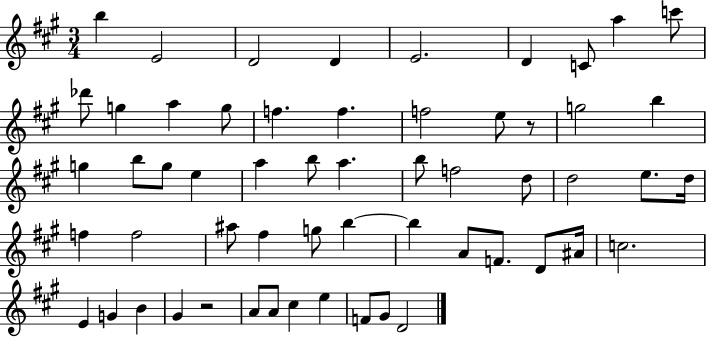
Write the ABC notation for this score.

X:1
T:
M:3/4
L:1/8
K:A
b2 E4 | D4 D2 | E6 | D2 =C a2 =c' |
_d' =g2 a2 =g | =f3 =f3 | =f4 e z | =g4 b2 |
=g2 b =g e2 | a2 b a3 | b =f4 d | d4 e3/2 d/2 |
=f2 =f4 | ^a f2 =g b2- | b2 A =F3/2 D ^A/2 | =c6 |
E2 =G2 B2 | G2 z4 | A A c2 e2 | =F G D4 |]